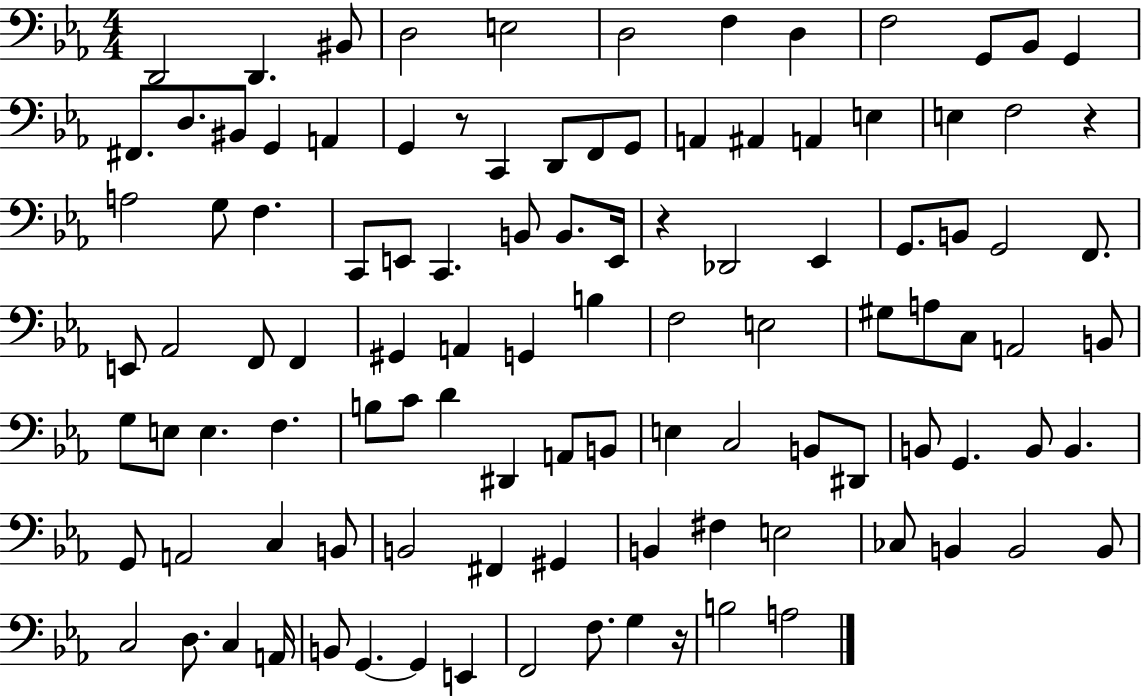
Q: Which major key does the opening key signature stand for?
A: Eb major